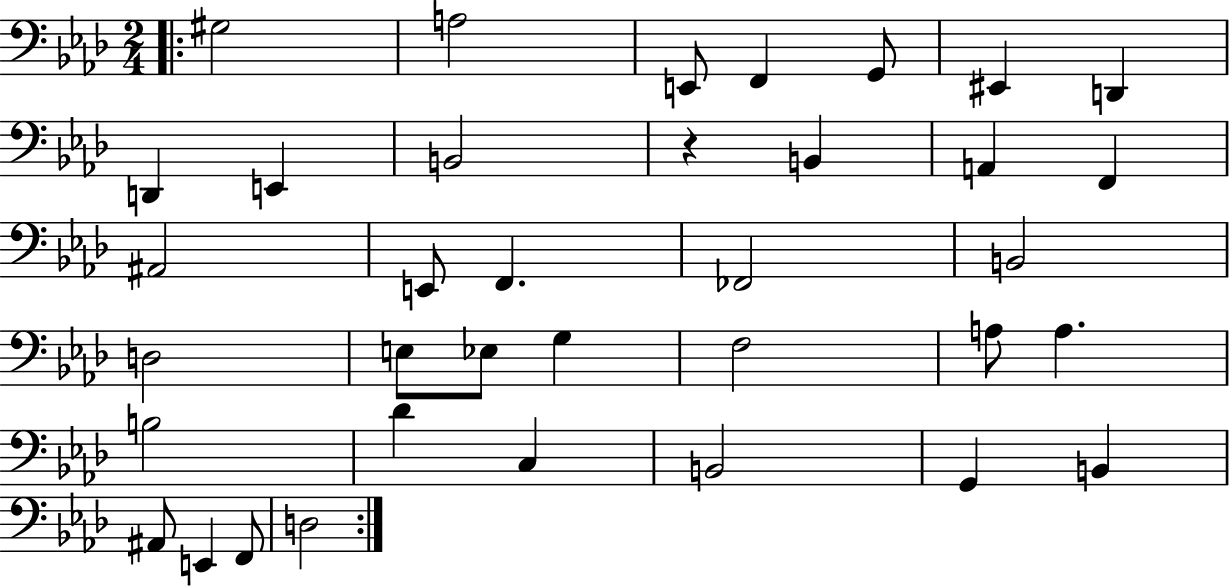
{
  \clef bass
  \numericTimeSignature
  \time 2/4
  \key aes \major
  \repeat volta 2 { \bar ".|:" gis2 | a2 | e,8 f,4 g,8 | eis,4 d,4 | \break d,4 e,4 | b,2 | r4 b,4 | a,4 f,4 | \break ais,2 | e,8 f,4. | fes,2 | b,2 | \break d2 | e8 ees8 g4 | f2 | a8 a4. | \break b2 | des'4 c4 | b,2 | g,4 b,4 | \break ais,8 e,4 f,8 | d2 | }
}